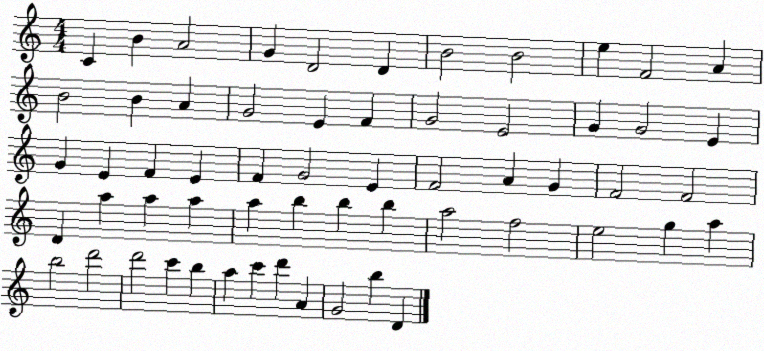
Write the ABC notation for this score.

X:1
T:
M:4/4
L:1/8
K:C
C2 B2 A4 | G2 D4 D2 | B4 B4 | e2 F4 A2 |
B4 B2 A2 | G4 E2 F2 | G4 E4 | G2 G4 E2 |
G2 E2 F2 E2 | F2 G4 E2 | F4 A2 G2 | F4 F4 |
D2 a2 a2 a2 | a2 b2 b2 b2 | a4 f4 | e4 g2 a2 |
b4 d'4 | d'4 c'2 b2 | a2 c'2 d'2 A2 | G4 b2 D2 |]